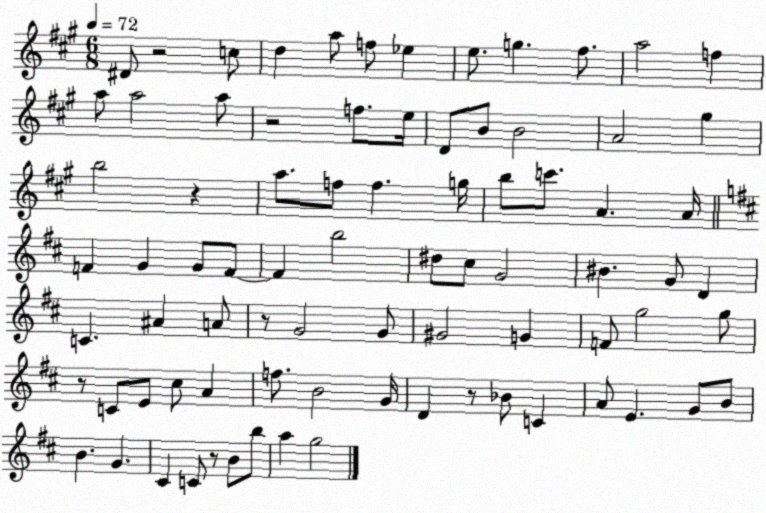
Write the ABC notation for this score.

X:1
T:
M:6/8
L:1/8
Q:1/4=72
K:A
^D z4 =c | d2 a =f _e2 | e3/2 =g3 f3/2 | a4 =f2 |
a a4 a | z4 =f3/2 e/2 | D B B4 | A4 g2 |
b4 z2 | a3/2 =f =f3 =g/2 | b =c'3/2 A3 A/2 ||
K:D
=F2 G2 G =F- | =F2 b4 | ^d c G4 | ^B3 G D2 |
=C3 ^A2 =A | z G4 G | ^G4 =G2 | =F g4 g |
z =C E ^c A2 | =f3/2 B4 G/2 | D2 z _B =C2 | A E3 G B |
B3 G3 | C2 =C z B b | a2 g4 |]